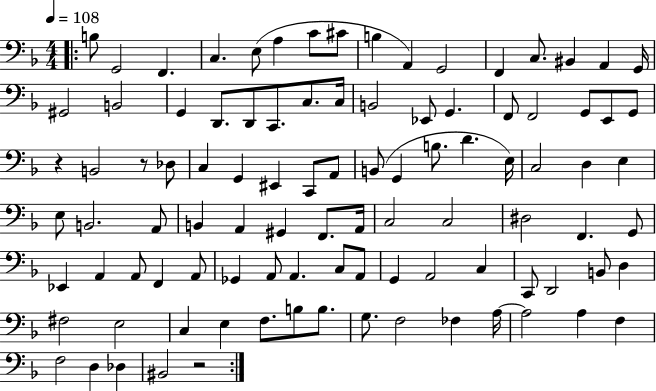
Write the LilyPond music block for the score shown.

{
  \clef bass
  \numericTimeSignature
  \time 4/4
  \key f \major
  \tempo 4 = 108
  \repeat volta 2 { \bar ".|:" b8 g,2 f,4. | c4. e8( a4 c'8 cis'8 | b4 a,4) g,2 | f,4 c8. bis,4 a,4 g,16 | \break gis,2 b,2 | g,4 d,8. d,8 c,8. c8. c16 | b,2 ees,8 g,4. | f,8 f,2 g,8 e,8 g,8 | \break r4 b,2 r8 des8 | c4 g,4 eis,4 c,8 a,8 | b,8( g,4 b8. d'4. e16) | c2 d4 e4 | \break e8 b,2. a,8 | b,4 a,4 gis,4 f,8. a,16 | c2 c2 | dis2 f,4. g,8 | \break ees,4 a,4 a,8 f,4 a,8 | ges,4 a,8 a,4. c8 a,8 | g,4 a,2 c4 | c,8 d,2 b,8 d4 | \break fis2 e2 | c4 e4 f8. b8 b8. | g8. f2 fes4 a16~ | a2 a4 f4 | \break f2 d4 des4 | bis,2 r2 | }
}